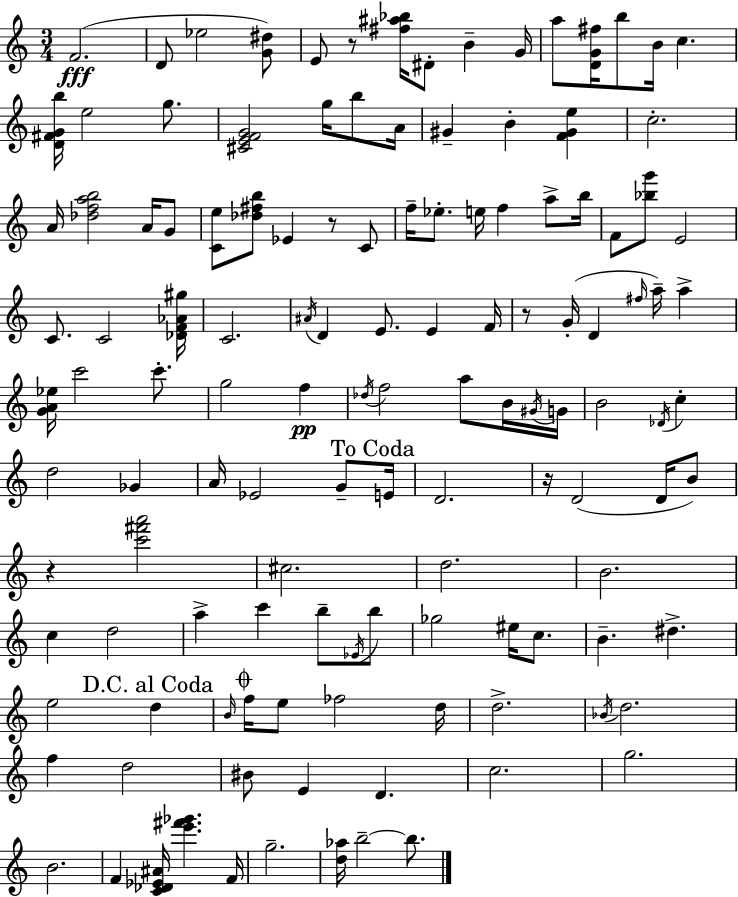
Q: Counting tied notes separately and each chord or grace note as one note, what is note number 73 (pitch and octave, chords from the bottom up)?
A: A4